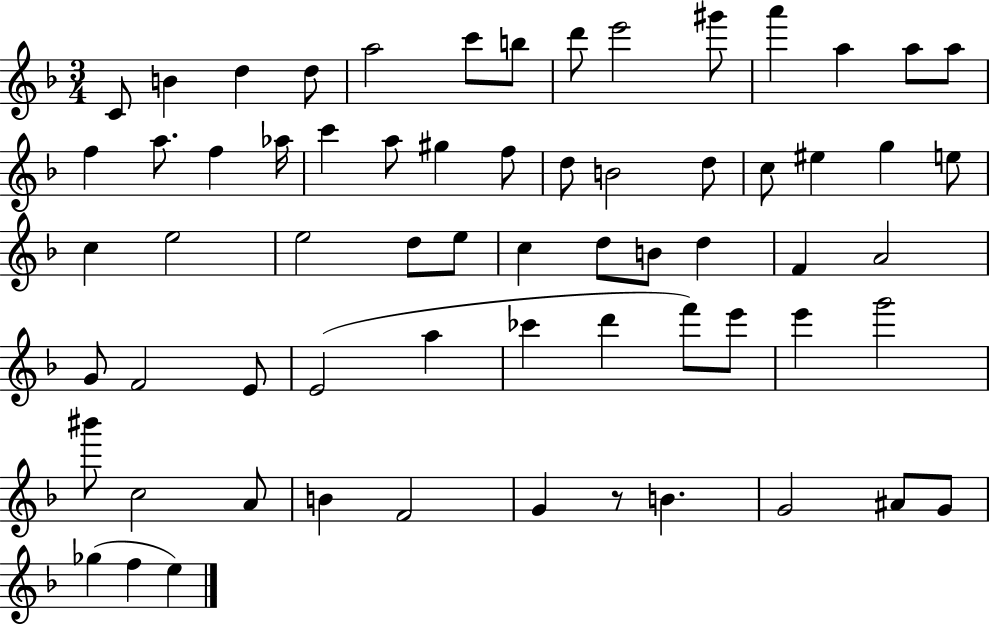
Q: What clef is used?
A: treble